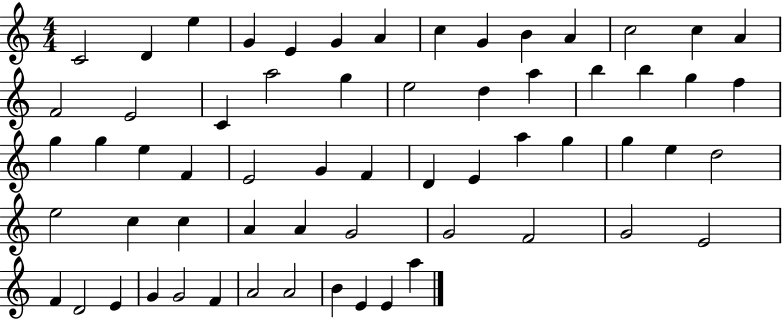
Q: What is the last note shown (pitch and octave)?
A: A5